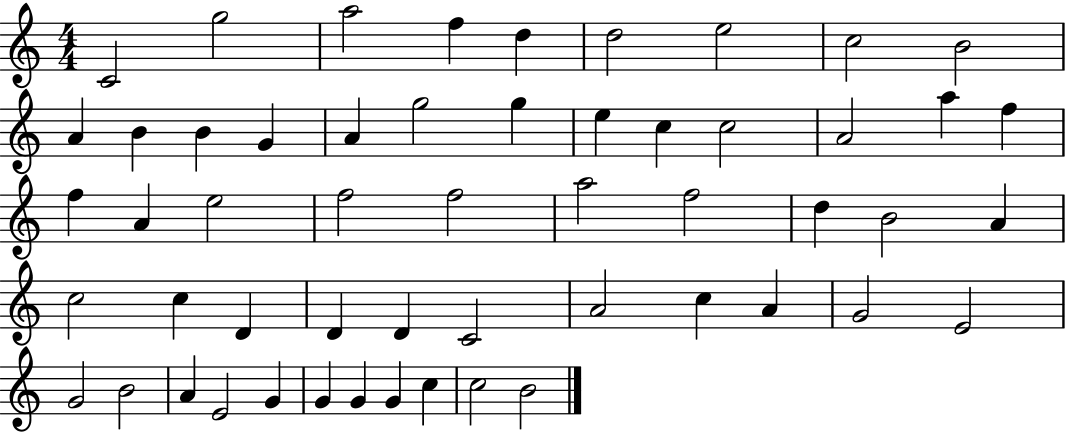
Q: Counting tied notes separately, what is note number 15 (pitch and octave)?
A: G5